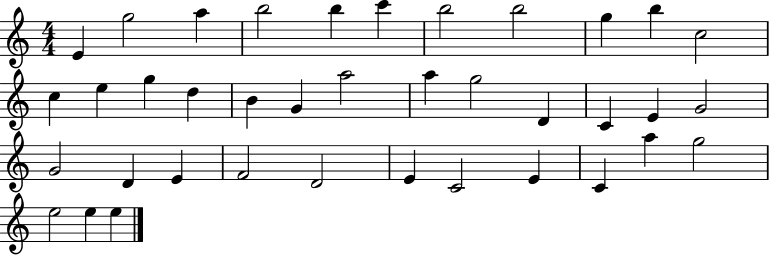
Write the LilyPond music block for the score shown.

{
  \clef treble
  \numericTimeSignature
  \time 4/4
  \key c \major
  e'4 g''2 a''4 | b''2 b''4 c'''4 | b''2 b''2 | g''4 b''4 c''2 | \break c''4 e''4 g''4 d''4 | b'4 g'4 a''2 | a''4 g''2 d'4 | c'4 e'4 g'2 | \break g'2 d'4 e'4 | f'2 d'2 | e'4 c'2 e'4 | c'4 a''4 g''2 | \break e''2 e''4 e''4 | \bar "|."
}